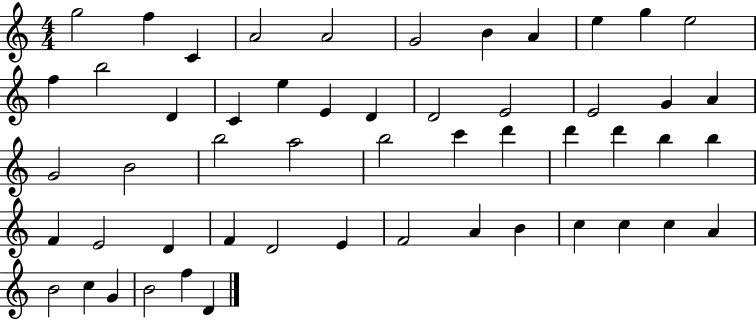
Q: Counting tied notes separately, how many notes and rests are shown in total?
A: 53